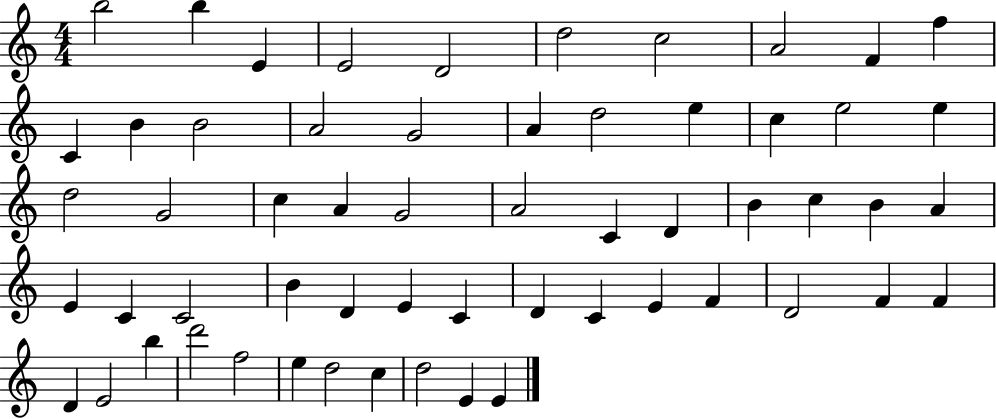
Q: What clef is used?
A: treble